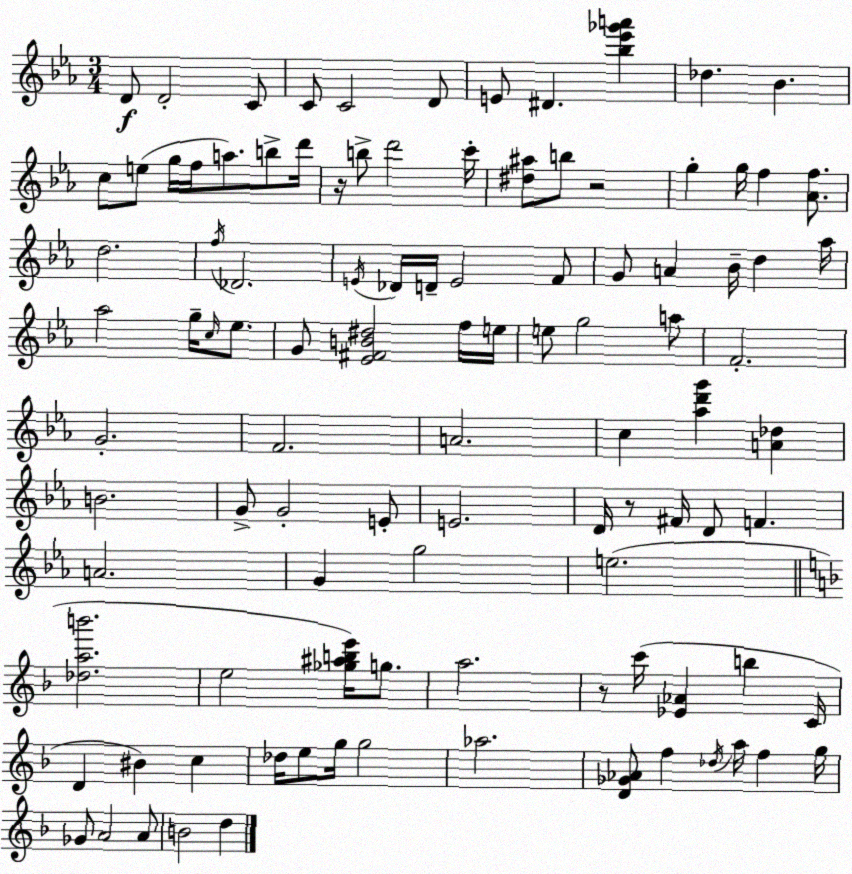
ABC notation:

X:1
T:
M:3/4
L:1/8
K:Eb
!f!D .D4 C | C C4 D | =E ^D3 [b_e'_g'=a']2 | _d3 B3 |
c (=e g/2 f/2 =a3/2) !accent!=b d'/2 | z/2 !accent!=b d'4 .c'/2 | [^d^a] =b z4 | .g2 g/2 f2 [Af]3/2 |
d6 | {/f/2} _D6 | {/=E/2} _D/2 !tenuto!=D/2 =E4 F | G =A2 !tenuto!B/2 d2 _a/2 |
a4 !tenuto!g/2 {c/2} e3/2 | G [E^F=B^d]4 =f/2 =e/2 | =e g4 =a | .F6 |
.G6 | F6 | =A6 | c2 [ad'g']2 [=A_d]2 |
=B6 | !accent!G .G4 .=E | =E6 | D/2 z ^F/2 D =F3 |
=A6 | G2 g4 | (=e6 ||
K:F
[_da=b']6 | e4 [_g^a=be']/2) =g3/2 | a6 | z (c'/2 [_E_A]2 =b2 C/2 |
D2 ^B2) c2 | _d/2 e g/2 g4 | _a6 | [D_G_A] f2 {/_d/2} =a/2 f2 =g/2 |
_G A4 A | =B4 d2 |]